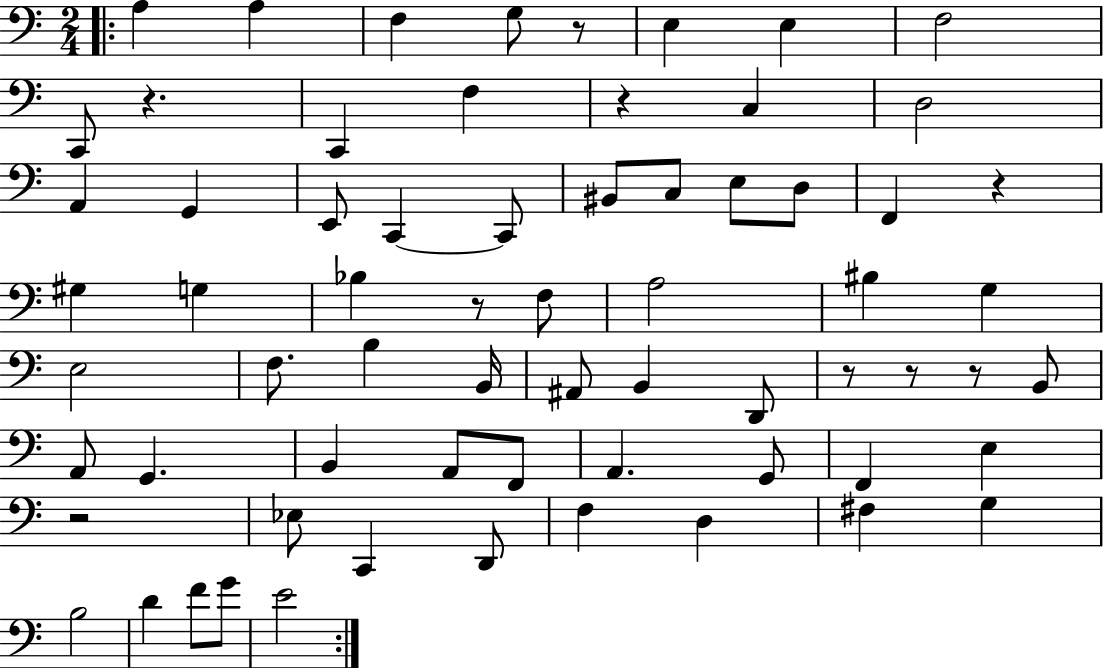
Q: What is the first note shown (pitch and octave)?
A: A3